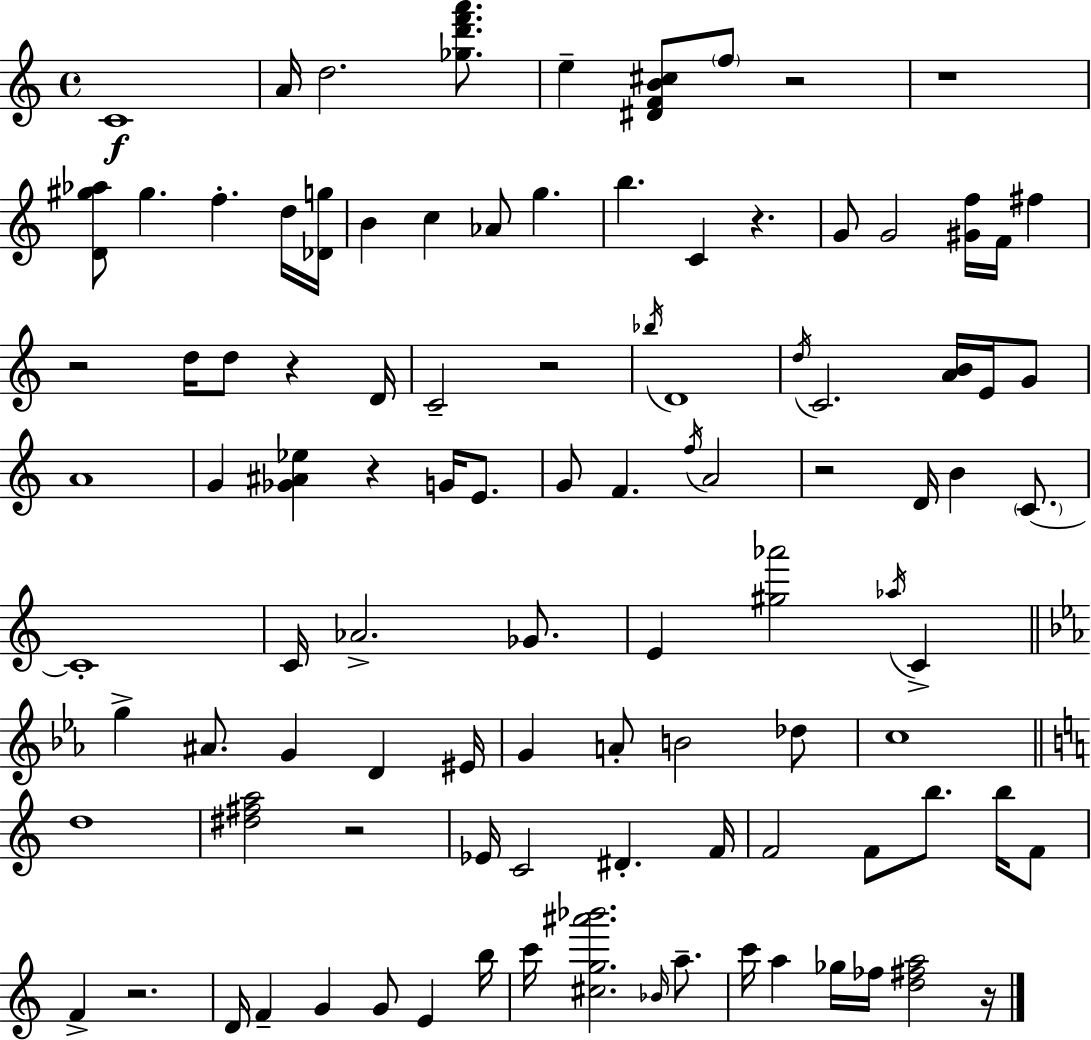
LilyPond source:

{
  \clef treble
  \time 4/4
  \defaultTimeSignature
  \key a \minor
  c'1\f | a'16 d''2. <ges'' d''' f''' a'''>8. | e''4-- <dis' f' b' cis''>8 \parenthesize f''8 r2 | r1 | \break <d' gis'' aes''>8 gis''4. f''4.-. d''16 <des' g''>16 | b'4 c''4 aes'8 g''4. | b''4. c'4 r4. | g'8 g'2 <gis' f''>16 f'16 fis''4 | \break r2 d''16 d''8 r4 d'16 | c'2-- r2 | \acciaccatura { bes''16 } d'1 | \acciaccatura { d''16 } c'2. <a' b'>16 e'16 g'8 | \break a'1 | g'4 <ges' ais' ees''>4 r4 g'16 e'8. | g'8 f'4. \acciaccatura { f''16 } a'2 | r2 d'16 b'4 \parenthesize c'8.~ | \break c'1-. | c'16 aes'2.-> ges'8. | e'4 <gis'' aes'''>2 \acciaccatura { aes''16 } c'4-> | \bar "||" \break \key ees \major g''4-> ais'8. g'4 d'4 eis'16 | g'4 a'8-. b'2 des''8 | c''1 | \bar "||" \break \key a \minor d''1 | <dis'' fis'' a''>2 r2 | ees'16 c'2 dis'4.-. f'16 | f'2 f'8 b''8. b''16 f'8 | \break f'4-> r2. | d'16 f'4-- g'4 g'8 e'4 b''16 | c'''16 <cis'' g'' ais''' bes'''>2. \grace { bes'16 } a''8.-- | c'''16 a''4 ges''16 fes''16 <d'' fis'' a''>2 r16 | \break \bar "|."
}